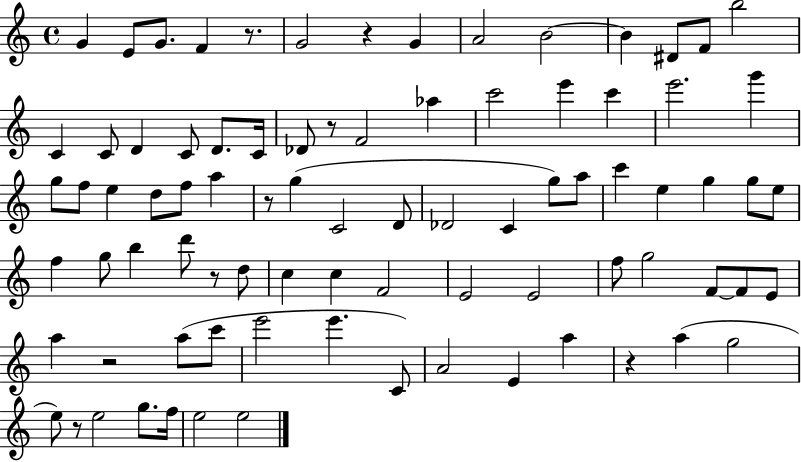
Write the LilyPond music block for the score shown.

{
  \clef treble
  \time 4/4
  \defaultTimeSignature
  \key c \major
  g'4 e'8 g'8. f'4 r8. | g'2 r4 g'4 | a'2 b'2~ | b'4 dis'8 f'8 b''2 | \break c'4 c'8 d'4 c'8 d'8. c'16 | des'8 r8 f'2 aes''4 | c'''2 e'''4 c'''4 | e'''2. g'''4 | \break g''8 f''8 e''4 d''8 f''8 a''4 | r8 g''4( c'2 d'8 | des'2 c'4 g''8) a''8 | c'''4 e''4 g''4 g''8 e''8 | \break f''4 g''8 b''4 d'''8 r8 d''8 | c''4 c''4 f'2 | e'2 e'2 | f''8 g''2 f'8~ f'8 e'8 | \break a''4 r2 a''8( c'''8 | e'''2 e'''4. c'8) | a'2 e'4 a''4 | r4 a''4( g''2 | \break e''8) r8 e''2 g''8. f''16 | e''2 e''2 | \bar "|."
}